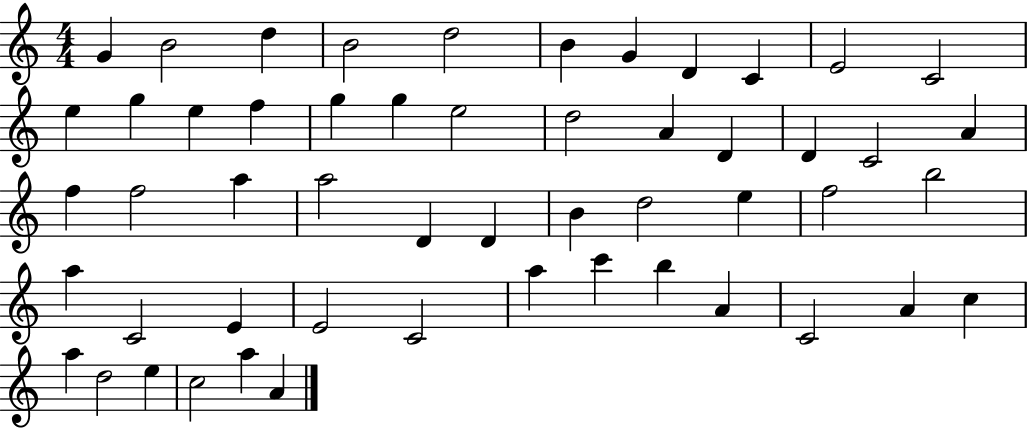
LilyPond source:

{
  \clef treble
  \numericTimeSignature
  \time 4/4
  \key c \major
  g'4 b'2 d''4 | b'2 d''2 | b'4 g'4 d'4 c'4 | e'2 c'2 | \break e''4 g''4 e''4 f''4 | g''4 g''4 e''2 | d''2 a'4 d'4 | d'4 c'2 a'4 | \break f''4 f''2 a''4 | a''2 d'4 d'4 | b'4 d''2 e''4 | f''2 b''2 | \break a''4 c'2 e'4 | e'2 c'2 | a''4 c'''4 b''4 a'4 | c'2 a'4 c''4 | \break a''4 d''2 e''4 | c''2 a''4 a'4 | \bar "|."
}